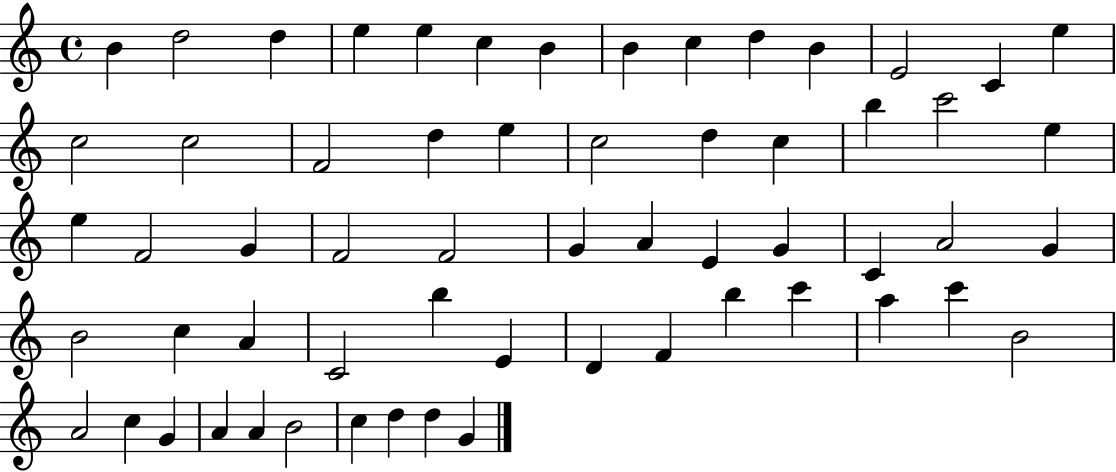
X:1
T:
M:C
L:1/8
K:C
B2 d4 d2 | e2 e2 c2 B2 | B2 c2 d2 B2 | E4 C2 e2 |
c4 c4 | F4 d2 e2 | c4 d2 c2 | b2 c'4 e2 |
e2 F4 G2 | F4 F4 | G2 A2 E2 G2 | C2 A4 G2 |
B4 c2 A2 | C4 b2 E2 | D2 F2 b2 c'2 | a2 c'2 B4 |
A4 c2 G2 | A2 A2 B4 | c2 d2 d2 G2 |]